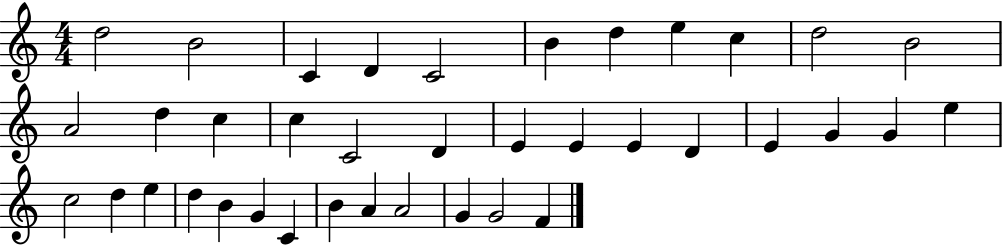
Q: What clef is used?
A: treble